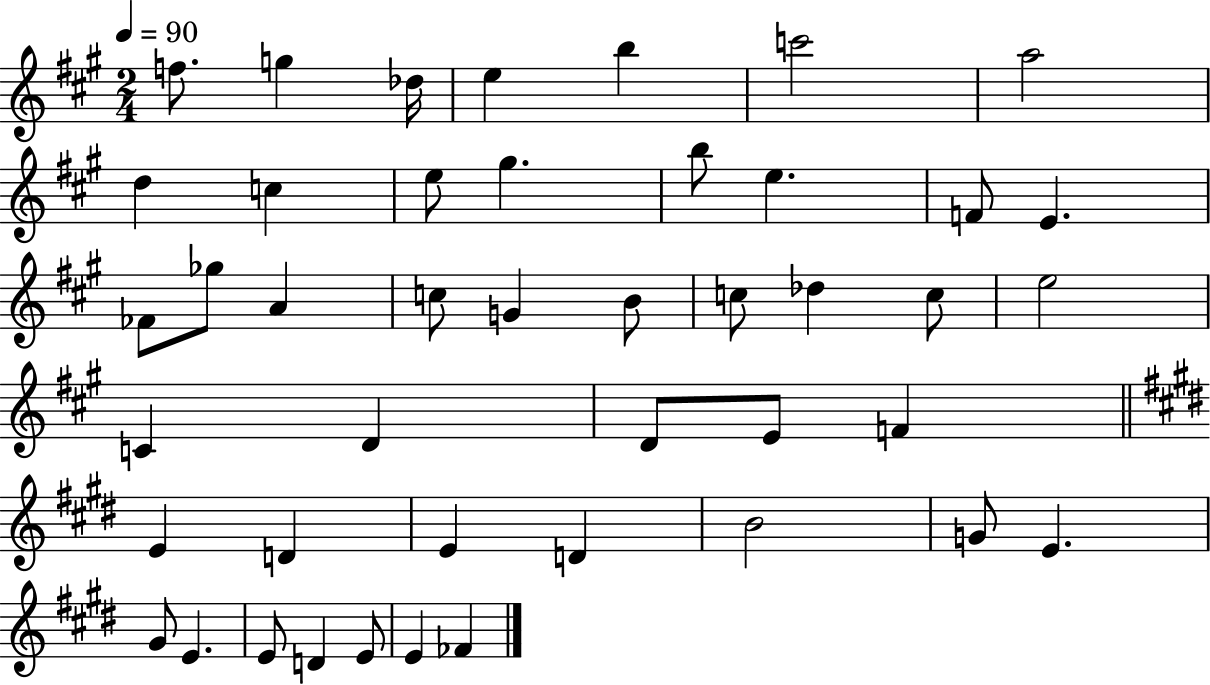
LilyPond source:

{
  \clef treble
  \numericTimeSignature
  \time 2/4
  \key a \major
  \tempo 4 = 90
  f''8. g''4 des''16 | e''4 b''4 | c'''2 | a''2 | \break d''4 c''4 | e''8 gis''4. | b''8 e''4. | f'8 e'4. | \break fes'8 ges''8 a'4 | c''8 g'4 b'8 | c''8 des''4 c''8 | e''2 | \break c'4 d'4 | d'8 e'8 f'4 | \bar "||" \break \key e \major e'4 d'4 | e'4 d'4 | b'2 | g'8 e'4. | \break gis'8 e'4. | e'8 d'4 e'8 | e'4 fes'4 | \bar "|."
}